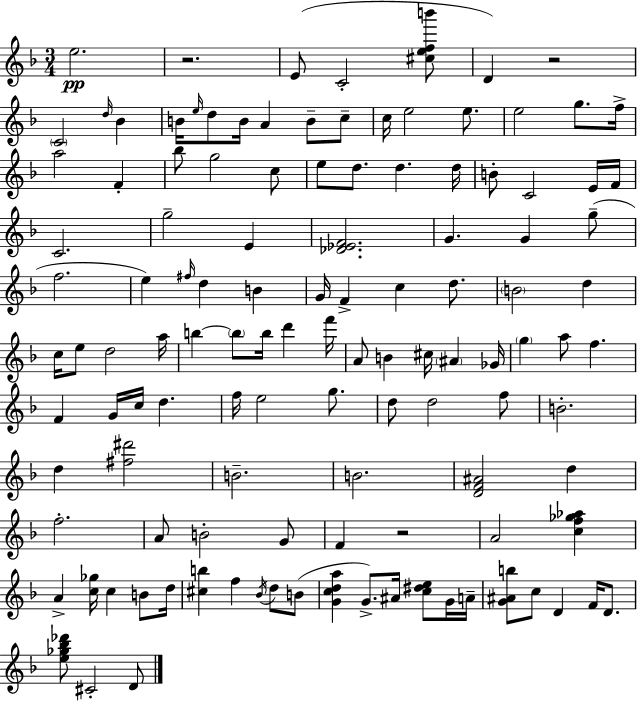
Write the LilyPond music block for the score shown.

{
  \clef treble
  \numericTimeSignature
  \time 3/4
  \key d \minor
  e''2.\pp | r2. | e'8( c'2-. <cis'' e'' f'' b'''>8 | d'4) r2 | \break \parenthesize c'2 \grace { d''16 } bes'4 | b'16 \grace { e''16 } d''8 b'16 a'4 b'8-- c''8-- | c''16 e''2 e''8. | e''2 g''8. f''16-> | \break a''2 f'4-. | bes''8 g''2 c''8 | e''8 d''8. d''4. d''16 | b'8-. c'2 e'16 f'16 | \break c'2. | g''2-- e'4 | <des' ees' f'>2. | g'4. g'4 g''8--( | \break f''2. | e''4) \grace { fis''16 } d''4 b'4 | g'16 f'4-> c''4 d''8. | \parenthesize b'2 d''4 | \break c''16 e''8 d''2 a''16 | b''4~ \parenthesize b''8 b''16 d'''4 f'''16 | a'8 b'4 cis''16 \parenthesize ais'4 ges'16 | \parenthesize g''4 a''8 f''4. | \break f'4 g'16 c''16 d''4. | f''16 e''2 g''8. | d''8 d''2 f''8 | b'2.-. | \break d''4 <fis'' dis'''>2 | b'2.-- | b'2. | <d' f' ais'>2 d''4 | \break f''2.-. | a'8 b'2-. g'8 | f'4 r2 | a'2 <c'' f'' ges'' aes''>4 | \break a'4-> <c'' ges''>16 c''4 b'8 d''16 | <cis'' b''>4 f''4 \acciaccatura { bes'16 } d''8 b'8( | <g' c'' d'' a''>4 g'8.->) ais'16 <c'' dis'' e''>8 g'16 a'16-- | <g' ais' b''>8 c''8 d'4 f'16 d'8. | \break <e'' ges'' bes'' des'''>8 cis'2-. d'8 | \bar "|."
}